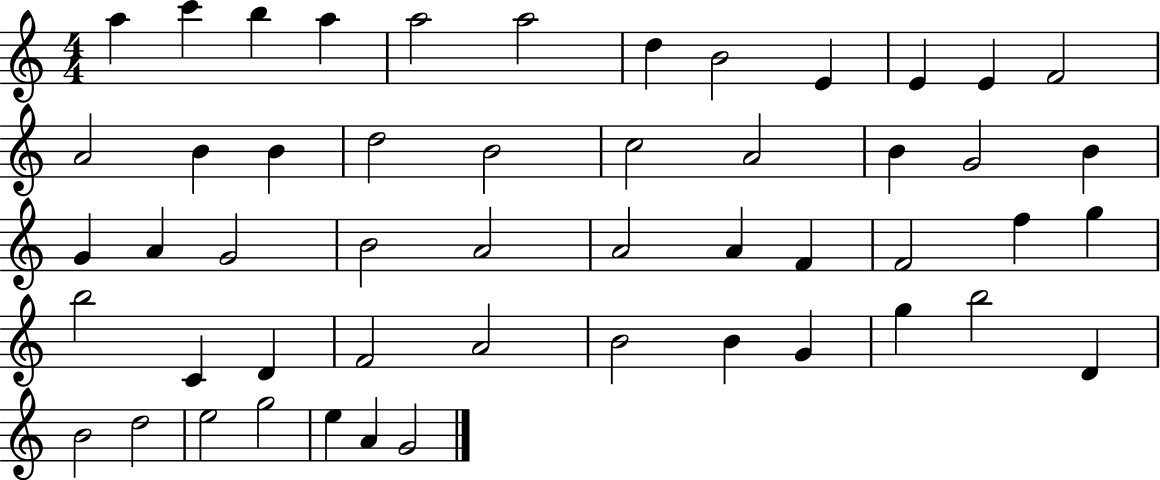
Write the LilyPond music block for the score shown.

{
  \clef treble
  \numericTimeSignature
  \time 4/4
  \key c \major
  a''4 c'''4 b''4 a''4 | a''2 a''2 | d''4 b'2 e'4 | e'4 e'4 f'2 | \break a'2 b'4 b'4 | d''2 b'2 | c''2 a'2 | b'4 g'2 b'4 | \break g'4 a'4 g'2 | b'2 a'2 | a'2 a'4 f'4 | f'2 f''4 g''4 | \break b''2 c'4 d'4 | f'2 a'2 | b'2 b'4 g'4 | g''4 b''2 d'4 | \break b'2 d''2 | e''2 g''2 | e''4 a'4 g'2 | \bar "|."
}